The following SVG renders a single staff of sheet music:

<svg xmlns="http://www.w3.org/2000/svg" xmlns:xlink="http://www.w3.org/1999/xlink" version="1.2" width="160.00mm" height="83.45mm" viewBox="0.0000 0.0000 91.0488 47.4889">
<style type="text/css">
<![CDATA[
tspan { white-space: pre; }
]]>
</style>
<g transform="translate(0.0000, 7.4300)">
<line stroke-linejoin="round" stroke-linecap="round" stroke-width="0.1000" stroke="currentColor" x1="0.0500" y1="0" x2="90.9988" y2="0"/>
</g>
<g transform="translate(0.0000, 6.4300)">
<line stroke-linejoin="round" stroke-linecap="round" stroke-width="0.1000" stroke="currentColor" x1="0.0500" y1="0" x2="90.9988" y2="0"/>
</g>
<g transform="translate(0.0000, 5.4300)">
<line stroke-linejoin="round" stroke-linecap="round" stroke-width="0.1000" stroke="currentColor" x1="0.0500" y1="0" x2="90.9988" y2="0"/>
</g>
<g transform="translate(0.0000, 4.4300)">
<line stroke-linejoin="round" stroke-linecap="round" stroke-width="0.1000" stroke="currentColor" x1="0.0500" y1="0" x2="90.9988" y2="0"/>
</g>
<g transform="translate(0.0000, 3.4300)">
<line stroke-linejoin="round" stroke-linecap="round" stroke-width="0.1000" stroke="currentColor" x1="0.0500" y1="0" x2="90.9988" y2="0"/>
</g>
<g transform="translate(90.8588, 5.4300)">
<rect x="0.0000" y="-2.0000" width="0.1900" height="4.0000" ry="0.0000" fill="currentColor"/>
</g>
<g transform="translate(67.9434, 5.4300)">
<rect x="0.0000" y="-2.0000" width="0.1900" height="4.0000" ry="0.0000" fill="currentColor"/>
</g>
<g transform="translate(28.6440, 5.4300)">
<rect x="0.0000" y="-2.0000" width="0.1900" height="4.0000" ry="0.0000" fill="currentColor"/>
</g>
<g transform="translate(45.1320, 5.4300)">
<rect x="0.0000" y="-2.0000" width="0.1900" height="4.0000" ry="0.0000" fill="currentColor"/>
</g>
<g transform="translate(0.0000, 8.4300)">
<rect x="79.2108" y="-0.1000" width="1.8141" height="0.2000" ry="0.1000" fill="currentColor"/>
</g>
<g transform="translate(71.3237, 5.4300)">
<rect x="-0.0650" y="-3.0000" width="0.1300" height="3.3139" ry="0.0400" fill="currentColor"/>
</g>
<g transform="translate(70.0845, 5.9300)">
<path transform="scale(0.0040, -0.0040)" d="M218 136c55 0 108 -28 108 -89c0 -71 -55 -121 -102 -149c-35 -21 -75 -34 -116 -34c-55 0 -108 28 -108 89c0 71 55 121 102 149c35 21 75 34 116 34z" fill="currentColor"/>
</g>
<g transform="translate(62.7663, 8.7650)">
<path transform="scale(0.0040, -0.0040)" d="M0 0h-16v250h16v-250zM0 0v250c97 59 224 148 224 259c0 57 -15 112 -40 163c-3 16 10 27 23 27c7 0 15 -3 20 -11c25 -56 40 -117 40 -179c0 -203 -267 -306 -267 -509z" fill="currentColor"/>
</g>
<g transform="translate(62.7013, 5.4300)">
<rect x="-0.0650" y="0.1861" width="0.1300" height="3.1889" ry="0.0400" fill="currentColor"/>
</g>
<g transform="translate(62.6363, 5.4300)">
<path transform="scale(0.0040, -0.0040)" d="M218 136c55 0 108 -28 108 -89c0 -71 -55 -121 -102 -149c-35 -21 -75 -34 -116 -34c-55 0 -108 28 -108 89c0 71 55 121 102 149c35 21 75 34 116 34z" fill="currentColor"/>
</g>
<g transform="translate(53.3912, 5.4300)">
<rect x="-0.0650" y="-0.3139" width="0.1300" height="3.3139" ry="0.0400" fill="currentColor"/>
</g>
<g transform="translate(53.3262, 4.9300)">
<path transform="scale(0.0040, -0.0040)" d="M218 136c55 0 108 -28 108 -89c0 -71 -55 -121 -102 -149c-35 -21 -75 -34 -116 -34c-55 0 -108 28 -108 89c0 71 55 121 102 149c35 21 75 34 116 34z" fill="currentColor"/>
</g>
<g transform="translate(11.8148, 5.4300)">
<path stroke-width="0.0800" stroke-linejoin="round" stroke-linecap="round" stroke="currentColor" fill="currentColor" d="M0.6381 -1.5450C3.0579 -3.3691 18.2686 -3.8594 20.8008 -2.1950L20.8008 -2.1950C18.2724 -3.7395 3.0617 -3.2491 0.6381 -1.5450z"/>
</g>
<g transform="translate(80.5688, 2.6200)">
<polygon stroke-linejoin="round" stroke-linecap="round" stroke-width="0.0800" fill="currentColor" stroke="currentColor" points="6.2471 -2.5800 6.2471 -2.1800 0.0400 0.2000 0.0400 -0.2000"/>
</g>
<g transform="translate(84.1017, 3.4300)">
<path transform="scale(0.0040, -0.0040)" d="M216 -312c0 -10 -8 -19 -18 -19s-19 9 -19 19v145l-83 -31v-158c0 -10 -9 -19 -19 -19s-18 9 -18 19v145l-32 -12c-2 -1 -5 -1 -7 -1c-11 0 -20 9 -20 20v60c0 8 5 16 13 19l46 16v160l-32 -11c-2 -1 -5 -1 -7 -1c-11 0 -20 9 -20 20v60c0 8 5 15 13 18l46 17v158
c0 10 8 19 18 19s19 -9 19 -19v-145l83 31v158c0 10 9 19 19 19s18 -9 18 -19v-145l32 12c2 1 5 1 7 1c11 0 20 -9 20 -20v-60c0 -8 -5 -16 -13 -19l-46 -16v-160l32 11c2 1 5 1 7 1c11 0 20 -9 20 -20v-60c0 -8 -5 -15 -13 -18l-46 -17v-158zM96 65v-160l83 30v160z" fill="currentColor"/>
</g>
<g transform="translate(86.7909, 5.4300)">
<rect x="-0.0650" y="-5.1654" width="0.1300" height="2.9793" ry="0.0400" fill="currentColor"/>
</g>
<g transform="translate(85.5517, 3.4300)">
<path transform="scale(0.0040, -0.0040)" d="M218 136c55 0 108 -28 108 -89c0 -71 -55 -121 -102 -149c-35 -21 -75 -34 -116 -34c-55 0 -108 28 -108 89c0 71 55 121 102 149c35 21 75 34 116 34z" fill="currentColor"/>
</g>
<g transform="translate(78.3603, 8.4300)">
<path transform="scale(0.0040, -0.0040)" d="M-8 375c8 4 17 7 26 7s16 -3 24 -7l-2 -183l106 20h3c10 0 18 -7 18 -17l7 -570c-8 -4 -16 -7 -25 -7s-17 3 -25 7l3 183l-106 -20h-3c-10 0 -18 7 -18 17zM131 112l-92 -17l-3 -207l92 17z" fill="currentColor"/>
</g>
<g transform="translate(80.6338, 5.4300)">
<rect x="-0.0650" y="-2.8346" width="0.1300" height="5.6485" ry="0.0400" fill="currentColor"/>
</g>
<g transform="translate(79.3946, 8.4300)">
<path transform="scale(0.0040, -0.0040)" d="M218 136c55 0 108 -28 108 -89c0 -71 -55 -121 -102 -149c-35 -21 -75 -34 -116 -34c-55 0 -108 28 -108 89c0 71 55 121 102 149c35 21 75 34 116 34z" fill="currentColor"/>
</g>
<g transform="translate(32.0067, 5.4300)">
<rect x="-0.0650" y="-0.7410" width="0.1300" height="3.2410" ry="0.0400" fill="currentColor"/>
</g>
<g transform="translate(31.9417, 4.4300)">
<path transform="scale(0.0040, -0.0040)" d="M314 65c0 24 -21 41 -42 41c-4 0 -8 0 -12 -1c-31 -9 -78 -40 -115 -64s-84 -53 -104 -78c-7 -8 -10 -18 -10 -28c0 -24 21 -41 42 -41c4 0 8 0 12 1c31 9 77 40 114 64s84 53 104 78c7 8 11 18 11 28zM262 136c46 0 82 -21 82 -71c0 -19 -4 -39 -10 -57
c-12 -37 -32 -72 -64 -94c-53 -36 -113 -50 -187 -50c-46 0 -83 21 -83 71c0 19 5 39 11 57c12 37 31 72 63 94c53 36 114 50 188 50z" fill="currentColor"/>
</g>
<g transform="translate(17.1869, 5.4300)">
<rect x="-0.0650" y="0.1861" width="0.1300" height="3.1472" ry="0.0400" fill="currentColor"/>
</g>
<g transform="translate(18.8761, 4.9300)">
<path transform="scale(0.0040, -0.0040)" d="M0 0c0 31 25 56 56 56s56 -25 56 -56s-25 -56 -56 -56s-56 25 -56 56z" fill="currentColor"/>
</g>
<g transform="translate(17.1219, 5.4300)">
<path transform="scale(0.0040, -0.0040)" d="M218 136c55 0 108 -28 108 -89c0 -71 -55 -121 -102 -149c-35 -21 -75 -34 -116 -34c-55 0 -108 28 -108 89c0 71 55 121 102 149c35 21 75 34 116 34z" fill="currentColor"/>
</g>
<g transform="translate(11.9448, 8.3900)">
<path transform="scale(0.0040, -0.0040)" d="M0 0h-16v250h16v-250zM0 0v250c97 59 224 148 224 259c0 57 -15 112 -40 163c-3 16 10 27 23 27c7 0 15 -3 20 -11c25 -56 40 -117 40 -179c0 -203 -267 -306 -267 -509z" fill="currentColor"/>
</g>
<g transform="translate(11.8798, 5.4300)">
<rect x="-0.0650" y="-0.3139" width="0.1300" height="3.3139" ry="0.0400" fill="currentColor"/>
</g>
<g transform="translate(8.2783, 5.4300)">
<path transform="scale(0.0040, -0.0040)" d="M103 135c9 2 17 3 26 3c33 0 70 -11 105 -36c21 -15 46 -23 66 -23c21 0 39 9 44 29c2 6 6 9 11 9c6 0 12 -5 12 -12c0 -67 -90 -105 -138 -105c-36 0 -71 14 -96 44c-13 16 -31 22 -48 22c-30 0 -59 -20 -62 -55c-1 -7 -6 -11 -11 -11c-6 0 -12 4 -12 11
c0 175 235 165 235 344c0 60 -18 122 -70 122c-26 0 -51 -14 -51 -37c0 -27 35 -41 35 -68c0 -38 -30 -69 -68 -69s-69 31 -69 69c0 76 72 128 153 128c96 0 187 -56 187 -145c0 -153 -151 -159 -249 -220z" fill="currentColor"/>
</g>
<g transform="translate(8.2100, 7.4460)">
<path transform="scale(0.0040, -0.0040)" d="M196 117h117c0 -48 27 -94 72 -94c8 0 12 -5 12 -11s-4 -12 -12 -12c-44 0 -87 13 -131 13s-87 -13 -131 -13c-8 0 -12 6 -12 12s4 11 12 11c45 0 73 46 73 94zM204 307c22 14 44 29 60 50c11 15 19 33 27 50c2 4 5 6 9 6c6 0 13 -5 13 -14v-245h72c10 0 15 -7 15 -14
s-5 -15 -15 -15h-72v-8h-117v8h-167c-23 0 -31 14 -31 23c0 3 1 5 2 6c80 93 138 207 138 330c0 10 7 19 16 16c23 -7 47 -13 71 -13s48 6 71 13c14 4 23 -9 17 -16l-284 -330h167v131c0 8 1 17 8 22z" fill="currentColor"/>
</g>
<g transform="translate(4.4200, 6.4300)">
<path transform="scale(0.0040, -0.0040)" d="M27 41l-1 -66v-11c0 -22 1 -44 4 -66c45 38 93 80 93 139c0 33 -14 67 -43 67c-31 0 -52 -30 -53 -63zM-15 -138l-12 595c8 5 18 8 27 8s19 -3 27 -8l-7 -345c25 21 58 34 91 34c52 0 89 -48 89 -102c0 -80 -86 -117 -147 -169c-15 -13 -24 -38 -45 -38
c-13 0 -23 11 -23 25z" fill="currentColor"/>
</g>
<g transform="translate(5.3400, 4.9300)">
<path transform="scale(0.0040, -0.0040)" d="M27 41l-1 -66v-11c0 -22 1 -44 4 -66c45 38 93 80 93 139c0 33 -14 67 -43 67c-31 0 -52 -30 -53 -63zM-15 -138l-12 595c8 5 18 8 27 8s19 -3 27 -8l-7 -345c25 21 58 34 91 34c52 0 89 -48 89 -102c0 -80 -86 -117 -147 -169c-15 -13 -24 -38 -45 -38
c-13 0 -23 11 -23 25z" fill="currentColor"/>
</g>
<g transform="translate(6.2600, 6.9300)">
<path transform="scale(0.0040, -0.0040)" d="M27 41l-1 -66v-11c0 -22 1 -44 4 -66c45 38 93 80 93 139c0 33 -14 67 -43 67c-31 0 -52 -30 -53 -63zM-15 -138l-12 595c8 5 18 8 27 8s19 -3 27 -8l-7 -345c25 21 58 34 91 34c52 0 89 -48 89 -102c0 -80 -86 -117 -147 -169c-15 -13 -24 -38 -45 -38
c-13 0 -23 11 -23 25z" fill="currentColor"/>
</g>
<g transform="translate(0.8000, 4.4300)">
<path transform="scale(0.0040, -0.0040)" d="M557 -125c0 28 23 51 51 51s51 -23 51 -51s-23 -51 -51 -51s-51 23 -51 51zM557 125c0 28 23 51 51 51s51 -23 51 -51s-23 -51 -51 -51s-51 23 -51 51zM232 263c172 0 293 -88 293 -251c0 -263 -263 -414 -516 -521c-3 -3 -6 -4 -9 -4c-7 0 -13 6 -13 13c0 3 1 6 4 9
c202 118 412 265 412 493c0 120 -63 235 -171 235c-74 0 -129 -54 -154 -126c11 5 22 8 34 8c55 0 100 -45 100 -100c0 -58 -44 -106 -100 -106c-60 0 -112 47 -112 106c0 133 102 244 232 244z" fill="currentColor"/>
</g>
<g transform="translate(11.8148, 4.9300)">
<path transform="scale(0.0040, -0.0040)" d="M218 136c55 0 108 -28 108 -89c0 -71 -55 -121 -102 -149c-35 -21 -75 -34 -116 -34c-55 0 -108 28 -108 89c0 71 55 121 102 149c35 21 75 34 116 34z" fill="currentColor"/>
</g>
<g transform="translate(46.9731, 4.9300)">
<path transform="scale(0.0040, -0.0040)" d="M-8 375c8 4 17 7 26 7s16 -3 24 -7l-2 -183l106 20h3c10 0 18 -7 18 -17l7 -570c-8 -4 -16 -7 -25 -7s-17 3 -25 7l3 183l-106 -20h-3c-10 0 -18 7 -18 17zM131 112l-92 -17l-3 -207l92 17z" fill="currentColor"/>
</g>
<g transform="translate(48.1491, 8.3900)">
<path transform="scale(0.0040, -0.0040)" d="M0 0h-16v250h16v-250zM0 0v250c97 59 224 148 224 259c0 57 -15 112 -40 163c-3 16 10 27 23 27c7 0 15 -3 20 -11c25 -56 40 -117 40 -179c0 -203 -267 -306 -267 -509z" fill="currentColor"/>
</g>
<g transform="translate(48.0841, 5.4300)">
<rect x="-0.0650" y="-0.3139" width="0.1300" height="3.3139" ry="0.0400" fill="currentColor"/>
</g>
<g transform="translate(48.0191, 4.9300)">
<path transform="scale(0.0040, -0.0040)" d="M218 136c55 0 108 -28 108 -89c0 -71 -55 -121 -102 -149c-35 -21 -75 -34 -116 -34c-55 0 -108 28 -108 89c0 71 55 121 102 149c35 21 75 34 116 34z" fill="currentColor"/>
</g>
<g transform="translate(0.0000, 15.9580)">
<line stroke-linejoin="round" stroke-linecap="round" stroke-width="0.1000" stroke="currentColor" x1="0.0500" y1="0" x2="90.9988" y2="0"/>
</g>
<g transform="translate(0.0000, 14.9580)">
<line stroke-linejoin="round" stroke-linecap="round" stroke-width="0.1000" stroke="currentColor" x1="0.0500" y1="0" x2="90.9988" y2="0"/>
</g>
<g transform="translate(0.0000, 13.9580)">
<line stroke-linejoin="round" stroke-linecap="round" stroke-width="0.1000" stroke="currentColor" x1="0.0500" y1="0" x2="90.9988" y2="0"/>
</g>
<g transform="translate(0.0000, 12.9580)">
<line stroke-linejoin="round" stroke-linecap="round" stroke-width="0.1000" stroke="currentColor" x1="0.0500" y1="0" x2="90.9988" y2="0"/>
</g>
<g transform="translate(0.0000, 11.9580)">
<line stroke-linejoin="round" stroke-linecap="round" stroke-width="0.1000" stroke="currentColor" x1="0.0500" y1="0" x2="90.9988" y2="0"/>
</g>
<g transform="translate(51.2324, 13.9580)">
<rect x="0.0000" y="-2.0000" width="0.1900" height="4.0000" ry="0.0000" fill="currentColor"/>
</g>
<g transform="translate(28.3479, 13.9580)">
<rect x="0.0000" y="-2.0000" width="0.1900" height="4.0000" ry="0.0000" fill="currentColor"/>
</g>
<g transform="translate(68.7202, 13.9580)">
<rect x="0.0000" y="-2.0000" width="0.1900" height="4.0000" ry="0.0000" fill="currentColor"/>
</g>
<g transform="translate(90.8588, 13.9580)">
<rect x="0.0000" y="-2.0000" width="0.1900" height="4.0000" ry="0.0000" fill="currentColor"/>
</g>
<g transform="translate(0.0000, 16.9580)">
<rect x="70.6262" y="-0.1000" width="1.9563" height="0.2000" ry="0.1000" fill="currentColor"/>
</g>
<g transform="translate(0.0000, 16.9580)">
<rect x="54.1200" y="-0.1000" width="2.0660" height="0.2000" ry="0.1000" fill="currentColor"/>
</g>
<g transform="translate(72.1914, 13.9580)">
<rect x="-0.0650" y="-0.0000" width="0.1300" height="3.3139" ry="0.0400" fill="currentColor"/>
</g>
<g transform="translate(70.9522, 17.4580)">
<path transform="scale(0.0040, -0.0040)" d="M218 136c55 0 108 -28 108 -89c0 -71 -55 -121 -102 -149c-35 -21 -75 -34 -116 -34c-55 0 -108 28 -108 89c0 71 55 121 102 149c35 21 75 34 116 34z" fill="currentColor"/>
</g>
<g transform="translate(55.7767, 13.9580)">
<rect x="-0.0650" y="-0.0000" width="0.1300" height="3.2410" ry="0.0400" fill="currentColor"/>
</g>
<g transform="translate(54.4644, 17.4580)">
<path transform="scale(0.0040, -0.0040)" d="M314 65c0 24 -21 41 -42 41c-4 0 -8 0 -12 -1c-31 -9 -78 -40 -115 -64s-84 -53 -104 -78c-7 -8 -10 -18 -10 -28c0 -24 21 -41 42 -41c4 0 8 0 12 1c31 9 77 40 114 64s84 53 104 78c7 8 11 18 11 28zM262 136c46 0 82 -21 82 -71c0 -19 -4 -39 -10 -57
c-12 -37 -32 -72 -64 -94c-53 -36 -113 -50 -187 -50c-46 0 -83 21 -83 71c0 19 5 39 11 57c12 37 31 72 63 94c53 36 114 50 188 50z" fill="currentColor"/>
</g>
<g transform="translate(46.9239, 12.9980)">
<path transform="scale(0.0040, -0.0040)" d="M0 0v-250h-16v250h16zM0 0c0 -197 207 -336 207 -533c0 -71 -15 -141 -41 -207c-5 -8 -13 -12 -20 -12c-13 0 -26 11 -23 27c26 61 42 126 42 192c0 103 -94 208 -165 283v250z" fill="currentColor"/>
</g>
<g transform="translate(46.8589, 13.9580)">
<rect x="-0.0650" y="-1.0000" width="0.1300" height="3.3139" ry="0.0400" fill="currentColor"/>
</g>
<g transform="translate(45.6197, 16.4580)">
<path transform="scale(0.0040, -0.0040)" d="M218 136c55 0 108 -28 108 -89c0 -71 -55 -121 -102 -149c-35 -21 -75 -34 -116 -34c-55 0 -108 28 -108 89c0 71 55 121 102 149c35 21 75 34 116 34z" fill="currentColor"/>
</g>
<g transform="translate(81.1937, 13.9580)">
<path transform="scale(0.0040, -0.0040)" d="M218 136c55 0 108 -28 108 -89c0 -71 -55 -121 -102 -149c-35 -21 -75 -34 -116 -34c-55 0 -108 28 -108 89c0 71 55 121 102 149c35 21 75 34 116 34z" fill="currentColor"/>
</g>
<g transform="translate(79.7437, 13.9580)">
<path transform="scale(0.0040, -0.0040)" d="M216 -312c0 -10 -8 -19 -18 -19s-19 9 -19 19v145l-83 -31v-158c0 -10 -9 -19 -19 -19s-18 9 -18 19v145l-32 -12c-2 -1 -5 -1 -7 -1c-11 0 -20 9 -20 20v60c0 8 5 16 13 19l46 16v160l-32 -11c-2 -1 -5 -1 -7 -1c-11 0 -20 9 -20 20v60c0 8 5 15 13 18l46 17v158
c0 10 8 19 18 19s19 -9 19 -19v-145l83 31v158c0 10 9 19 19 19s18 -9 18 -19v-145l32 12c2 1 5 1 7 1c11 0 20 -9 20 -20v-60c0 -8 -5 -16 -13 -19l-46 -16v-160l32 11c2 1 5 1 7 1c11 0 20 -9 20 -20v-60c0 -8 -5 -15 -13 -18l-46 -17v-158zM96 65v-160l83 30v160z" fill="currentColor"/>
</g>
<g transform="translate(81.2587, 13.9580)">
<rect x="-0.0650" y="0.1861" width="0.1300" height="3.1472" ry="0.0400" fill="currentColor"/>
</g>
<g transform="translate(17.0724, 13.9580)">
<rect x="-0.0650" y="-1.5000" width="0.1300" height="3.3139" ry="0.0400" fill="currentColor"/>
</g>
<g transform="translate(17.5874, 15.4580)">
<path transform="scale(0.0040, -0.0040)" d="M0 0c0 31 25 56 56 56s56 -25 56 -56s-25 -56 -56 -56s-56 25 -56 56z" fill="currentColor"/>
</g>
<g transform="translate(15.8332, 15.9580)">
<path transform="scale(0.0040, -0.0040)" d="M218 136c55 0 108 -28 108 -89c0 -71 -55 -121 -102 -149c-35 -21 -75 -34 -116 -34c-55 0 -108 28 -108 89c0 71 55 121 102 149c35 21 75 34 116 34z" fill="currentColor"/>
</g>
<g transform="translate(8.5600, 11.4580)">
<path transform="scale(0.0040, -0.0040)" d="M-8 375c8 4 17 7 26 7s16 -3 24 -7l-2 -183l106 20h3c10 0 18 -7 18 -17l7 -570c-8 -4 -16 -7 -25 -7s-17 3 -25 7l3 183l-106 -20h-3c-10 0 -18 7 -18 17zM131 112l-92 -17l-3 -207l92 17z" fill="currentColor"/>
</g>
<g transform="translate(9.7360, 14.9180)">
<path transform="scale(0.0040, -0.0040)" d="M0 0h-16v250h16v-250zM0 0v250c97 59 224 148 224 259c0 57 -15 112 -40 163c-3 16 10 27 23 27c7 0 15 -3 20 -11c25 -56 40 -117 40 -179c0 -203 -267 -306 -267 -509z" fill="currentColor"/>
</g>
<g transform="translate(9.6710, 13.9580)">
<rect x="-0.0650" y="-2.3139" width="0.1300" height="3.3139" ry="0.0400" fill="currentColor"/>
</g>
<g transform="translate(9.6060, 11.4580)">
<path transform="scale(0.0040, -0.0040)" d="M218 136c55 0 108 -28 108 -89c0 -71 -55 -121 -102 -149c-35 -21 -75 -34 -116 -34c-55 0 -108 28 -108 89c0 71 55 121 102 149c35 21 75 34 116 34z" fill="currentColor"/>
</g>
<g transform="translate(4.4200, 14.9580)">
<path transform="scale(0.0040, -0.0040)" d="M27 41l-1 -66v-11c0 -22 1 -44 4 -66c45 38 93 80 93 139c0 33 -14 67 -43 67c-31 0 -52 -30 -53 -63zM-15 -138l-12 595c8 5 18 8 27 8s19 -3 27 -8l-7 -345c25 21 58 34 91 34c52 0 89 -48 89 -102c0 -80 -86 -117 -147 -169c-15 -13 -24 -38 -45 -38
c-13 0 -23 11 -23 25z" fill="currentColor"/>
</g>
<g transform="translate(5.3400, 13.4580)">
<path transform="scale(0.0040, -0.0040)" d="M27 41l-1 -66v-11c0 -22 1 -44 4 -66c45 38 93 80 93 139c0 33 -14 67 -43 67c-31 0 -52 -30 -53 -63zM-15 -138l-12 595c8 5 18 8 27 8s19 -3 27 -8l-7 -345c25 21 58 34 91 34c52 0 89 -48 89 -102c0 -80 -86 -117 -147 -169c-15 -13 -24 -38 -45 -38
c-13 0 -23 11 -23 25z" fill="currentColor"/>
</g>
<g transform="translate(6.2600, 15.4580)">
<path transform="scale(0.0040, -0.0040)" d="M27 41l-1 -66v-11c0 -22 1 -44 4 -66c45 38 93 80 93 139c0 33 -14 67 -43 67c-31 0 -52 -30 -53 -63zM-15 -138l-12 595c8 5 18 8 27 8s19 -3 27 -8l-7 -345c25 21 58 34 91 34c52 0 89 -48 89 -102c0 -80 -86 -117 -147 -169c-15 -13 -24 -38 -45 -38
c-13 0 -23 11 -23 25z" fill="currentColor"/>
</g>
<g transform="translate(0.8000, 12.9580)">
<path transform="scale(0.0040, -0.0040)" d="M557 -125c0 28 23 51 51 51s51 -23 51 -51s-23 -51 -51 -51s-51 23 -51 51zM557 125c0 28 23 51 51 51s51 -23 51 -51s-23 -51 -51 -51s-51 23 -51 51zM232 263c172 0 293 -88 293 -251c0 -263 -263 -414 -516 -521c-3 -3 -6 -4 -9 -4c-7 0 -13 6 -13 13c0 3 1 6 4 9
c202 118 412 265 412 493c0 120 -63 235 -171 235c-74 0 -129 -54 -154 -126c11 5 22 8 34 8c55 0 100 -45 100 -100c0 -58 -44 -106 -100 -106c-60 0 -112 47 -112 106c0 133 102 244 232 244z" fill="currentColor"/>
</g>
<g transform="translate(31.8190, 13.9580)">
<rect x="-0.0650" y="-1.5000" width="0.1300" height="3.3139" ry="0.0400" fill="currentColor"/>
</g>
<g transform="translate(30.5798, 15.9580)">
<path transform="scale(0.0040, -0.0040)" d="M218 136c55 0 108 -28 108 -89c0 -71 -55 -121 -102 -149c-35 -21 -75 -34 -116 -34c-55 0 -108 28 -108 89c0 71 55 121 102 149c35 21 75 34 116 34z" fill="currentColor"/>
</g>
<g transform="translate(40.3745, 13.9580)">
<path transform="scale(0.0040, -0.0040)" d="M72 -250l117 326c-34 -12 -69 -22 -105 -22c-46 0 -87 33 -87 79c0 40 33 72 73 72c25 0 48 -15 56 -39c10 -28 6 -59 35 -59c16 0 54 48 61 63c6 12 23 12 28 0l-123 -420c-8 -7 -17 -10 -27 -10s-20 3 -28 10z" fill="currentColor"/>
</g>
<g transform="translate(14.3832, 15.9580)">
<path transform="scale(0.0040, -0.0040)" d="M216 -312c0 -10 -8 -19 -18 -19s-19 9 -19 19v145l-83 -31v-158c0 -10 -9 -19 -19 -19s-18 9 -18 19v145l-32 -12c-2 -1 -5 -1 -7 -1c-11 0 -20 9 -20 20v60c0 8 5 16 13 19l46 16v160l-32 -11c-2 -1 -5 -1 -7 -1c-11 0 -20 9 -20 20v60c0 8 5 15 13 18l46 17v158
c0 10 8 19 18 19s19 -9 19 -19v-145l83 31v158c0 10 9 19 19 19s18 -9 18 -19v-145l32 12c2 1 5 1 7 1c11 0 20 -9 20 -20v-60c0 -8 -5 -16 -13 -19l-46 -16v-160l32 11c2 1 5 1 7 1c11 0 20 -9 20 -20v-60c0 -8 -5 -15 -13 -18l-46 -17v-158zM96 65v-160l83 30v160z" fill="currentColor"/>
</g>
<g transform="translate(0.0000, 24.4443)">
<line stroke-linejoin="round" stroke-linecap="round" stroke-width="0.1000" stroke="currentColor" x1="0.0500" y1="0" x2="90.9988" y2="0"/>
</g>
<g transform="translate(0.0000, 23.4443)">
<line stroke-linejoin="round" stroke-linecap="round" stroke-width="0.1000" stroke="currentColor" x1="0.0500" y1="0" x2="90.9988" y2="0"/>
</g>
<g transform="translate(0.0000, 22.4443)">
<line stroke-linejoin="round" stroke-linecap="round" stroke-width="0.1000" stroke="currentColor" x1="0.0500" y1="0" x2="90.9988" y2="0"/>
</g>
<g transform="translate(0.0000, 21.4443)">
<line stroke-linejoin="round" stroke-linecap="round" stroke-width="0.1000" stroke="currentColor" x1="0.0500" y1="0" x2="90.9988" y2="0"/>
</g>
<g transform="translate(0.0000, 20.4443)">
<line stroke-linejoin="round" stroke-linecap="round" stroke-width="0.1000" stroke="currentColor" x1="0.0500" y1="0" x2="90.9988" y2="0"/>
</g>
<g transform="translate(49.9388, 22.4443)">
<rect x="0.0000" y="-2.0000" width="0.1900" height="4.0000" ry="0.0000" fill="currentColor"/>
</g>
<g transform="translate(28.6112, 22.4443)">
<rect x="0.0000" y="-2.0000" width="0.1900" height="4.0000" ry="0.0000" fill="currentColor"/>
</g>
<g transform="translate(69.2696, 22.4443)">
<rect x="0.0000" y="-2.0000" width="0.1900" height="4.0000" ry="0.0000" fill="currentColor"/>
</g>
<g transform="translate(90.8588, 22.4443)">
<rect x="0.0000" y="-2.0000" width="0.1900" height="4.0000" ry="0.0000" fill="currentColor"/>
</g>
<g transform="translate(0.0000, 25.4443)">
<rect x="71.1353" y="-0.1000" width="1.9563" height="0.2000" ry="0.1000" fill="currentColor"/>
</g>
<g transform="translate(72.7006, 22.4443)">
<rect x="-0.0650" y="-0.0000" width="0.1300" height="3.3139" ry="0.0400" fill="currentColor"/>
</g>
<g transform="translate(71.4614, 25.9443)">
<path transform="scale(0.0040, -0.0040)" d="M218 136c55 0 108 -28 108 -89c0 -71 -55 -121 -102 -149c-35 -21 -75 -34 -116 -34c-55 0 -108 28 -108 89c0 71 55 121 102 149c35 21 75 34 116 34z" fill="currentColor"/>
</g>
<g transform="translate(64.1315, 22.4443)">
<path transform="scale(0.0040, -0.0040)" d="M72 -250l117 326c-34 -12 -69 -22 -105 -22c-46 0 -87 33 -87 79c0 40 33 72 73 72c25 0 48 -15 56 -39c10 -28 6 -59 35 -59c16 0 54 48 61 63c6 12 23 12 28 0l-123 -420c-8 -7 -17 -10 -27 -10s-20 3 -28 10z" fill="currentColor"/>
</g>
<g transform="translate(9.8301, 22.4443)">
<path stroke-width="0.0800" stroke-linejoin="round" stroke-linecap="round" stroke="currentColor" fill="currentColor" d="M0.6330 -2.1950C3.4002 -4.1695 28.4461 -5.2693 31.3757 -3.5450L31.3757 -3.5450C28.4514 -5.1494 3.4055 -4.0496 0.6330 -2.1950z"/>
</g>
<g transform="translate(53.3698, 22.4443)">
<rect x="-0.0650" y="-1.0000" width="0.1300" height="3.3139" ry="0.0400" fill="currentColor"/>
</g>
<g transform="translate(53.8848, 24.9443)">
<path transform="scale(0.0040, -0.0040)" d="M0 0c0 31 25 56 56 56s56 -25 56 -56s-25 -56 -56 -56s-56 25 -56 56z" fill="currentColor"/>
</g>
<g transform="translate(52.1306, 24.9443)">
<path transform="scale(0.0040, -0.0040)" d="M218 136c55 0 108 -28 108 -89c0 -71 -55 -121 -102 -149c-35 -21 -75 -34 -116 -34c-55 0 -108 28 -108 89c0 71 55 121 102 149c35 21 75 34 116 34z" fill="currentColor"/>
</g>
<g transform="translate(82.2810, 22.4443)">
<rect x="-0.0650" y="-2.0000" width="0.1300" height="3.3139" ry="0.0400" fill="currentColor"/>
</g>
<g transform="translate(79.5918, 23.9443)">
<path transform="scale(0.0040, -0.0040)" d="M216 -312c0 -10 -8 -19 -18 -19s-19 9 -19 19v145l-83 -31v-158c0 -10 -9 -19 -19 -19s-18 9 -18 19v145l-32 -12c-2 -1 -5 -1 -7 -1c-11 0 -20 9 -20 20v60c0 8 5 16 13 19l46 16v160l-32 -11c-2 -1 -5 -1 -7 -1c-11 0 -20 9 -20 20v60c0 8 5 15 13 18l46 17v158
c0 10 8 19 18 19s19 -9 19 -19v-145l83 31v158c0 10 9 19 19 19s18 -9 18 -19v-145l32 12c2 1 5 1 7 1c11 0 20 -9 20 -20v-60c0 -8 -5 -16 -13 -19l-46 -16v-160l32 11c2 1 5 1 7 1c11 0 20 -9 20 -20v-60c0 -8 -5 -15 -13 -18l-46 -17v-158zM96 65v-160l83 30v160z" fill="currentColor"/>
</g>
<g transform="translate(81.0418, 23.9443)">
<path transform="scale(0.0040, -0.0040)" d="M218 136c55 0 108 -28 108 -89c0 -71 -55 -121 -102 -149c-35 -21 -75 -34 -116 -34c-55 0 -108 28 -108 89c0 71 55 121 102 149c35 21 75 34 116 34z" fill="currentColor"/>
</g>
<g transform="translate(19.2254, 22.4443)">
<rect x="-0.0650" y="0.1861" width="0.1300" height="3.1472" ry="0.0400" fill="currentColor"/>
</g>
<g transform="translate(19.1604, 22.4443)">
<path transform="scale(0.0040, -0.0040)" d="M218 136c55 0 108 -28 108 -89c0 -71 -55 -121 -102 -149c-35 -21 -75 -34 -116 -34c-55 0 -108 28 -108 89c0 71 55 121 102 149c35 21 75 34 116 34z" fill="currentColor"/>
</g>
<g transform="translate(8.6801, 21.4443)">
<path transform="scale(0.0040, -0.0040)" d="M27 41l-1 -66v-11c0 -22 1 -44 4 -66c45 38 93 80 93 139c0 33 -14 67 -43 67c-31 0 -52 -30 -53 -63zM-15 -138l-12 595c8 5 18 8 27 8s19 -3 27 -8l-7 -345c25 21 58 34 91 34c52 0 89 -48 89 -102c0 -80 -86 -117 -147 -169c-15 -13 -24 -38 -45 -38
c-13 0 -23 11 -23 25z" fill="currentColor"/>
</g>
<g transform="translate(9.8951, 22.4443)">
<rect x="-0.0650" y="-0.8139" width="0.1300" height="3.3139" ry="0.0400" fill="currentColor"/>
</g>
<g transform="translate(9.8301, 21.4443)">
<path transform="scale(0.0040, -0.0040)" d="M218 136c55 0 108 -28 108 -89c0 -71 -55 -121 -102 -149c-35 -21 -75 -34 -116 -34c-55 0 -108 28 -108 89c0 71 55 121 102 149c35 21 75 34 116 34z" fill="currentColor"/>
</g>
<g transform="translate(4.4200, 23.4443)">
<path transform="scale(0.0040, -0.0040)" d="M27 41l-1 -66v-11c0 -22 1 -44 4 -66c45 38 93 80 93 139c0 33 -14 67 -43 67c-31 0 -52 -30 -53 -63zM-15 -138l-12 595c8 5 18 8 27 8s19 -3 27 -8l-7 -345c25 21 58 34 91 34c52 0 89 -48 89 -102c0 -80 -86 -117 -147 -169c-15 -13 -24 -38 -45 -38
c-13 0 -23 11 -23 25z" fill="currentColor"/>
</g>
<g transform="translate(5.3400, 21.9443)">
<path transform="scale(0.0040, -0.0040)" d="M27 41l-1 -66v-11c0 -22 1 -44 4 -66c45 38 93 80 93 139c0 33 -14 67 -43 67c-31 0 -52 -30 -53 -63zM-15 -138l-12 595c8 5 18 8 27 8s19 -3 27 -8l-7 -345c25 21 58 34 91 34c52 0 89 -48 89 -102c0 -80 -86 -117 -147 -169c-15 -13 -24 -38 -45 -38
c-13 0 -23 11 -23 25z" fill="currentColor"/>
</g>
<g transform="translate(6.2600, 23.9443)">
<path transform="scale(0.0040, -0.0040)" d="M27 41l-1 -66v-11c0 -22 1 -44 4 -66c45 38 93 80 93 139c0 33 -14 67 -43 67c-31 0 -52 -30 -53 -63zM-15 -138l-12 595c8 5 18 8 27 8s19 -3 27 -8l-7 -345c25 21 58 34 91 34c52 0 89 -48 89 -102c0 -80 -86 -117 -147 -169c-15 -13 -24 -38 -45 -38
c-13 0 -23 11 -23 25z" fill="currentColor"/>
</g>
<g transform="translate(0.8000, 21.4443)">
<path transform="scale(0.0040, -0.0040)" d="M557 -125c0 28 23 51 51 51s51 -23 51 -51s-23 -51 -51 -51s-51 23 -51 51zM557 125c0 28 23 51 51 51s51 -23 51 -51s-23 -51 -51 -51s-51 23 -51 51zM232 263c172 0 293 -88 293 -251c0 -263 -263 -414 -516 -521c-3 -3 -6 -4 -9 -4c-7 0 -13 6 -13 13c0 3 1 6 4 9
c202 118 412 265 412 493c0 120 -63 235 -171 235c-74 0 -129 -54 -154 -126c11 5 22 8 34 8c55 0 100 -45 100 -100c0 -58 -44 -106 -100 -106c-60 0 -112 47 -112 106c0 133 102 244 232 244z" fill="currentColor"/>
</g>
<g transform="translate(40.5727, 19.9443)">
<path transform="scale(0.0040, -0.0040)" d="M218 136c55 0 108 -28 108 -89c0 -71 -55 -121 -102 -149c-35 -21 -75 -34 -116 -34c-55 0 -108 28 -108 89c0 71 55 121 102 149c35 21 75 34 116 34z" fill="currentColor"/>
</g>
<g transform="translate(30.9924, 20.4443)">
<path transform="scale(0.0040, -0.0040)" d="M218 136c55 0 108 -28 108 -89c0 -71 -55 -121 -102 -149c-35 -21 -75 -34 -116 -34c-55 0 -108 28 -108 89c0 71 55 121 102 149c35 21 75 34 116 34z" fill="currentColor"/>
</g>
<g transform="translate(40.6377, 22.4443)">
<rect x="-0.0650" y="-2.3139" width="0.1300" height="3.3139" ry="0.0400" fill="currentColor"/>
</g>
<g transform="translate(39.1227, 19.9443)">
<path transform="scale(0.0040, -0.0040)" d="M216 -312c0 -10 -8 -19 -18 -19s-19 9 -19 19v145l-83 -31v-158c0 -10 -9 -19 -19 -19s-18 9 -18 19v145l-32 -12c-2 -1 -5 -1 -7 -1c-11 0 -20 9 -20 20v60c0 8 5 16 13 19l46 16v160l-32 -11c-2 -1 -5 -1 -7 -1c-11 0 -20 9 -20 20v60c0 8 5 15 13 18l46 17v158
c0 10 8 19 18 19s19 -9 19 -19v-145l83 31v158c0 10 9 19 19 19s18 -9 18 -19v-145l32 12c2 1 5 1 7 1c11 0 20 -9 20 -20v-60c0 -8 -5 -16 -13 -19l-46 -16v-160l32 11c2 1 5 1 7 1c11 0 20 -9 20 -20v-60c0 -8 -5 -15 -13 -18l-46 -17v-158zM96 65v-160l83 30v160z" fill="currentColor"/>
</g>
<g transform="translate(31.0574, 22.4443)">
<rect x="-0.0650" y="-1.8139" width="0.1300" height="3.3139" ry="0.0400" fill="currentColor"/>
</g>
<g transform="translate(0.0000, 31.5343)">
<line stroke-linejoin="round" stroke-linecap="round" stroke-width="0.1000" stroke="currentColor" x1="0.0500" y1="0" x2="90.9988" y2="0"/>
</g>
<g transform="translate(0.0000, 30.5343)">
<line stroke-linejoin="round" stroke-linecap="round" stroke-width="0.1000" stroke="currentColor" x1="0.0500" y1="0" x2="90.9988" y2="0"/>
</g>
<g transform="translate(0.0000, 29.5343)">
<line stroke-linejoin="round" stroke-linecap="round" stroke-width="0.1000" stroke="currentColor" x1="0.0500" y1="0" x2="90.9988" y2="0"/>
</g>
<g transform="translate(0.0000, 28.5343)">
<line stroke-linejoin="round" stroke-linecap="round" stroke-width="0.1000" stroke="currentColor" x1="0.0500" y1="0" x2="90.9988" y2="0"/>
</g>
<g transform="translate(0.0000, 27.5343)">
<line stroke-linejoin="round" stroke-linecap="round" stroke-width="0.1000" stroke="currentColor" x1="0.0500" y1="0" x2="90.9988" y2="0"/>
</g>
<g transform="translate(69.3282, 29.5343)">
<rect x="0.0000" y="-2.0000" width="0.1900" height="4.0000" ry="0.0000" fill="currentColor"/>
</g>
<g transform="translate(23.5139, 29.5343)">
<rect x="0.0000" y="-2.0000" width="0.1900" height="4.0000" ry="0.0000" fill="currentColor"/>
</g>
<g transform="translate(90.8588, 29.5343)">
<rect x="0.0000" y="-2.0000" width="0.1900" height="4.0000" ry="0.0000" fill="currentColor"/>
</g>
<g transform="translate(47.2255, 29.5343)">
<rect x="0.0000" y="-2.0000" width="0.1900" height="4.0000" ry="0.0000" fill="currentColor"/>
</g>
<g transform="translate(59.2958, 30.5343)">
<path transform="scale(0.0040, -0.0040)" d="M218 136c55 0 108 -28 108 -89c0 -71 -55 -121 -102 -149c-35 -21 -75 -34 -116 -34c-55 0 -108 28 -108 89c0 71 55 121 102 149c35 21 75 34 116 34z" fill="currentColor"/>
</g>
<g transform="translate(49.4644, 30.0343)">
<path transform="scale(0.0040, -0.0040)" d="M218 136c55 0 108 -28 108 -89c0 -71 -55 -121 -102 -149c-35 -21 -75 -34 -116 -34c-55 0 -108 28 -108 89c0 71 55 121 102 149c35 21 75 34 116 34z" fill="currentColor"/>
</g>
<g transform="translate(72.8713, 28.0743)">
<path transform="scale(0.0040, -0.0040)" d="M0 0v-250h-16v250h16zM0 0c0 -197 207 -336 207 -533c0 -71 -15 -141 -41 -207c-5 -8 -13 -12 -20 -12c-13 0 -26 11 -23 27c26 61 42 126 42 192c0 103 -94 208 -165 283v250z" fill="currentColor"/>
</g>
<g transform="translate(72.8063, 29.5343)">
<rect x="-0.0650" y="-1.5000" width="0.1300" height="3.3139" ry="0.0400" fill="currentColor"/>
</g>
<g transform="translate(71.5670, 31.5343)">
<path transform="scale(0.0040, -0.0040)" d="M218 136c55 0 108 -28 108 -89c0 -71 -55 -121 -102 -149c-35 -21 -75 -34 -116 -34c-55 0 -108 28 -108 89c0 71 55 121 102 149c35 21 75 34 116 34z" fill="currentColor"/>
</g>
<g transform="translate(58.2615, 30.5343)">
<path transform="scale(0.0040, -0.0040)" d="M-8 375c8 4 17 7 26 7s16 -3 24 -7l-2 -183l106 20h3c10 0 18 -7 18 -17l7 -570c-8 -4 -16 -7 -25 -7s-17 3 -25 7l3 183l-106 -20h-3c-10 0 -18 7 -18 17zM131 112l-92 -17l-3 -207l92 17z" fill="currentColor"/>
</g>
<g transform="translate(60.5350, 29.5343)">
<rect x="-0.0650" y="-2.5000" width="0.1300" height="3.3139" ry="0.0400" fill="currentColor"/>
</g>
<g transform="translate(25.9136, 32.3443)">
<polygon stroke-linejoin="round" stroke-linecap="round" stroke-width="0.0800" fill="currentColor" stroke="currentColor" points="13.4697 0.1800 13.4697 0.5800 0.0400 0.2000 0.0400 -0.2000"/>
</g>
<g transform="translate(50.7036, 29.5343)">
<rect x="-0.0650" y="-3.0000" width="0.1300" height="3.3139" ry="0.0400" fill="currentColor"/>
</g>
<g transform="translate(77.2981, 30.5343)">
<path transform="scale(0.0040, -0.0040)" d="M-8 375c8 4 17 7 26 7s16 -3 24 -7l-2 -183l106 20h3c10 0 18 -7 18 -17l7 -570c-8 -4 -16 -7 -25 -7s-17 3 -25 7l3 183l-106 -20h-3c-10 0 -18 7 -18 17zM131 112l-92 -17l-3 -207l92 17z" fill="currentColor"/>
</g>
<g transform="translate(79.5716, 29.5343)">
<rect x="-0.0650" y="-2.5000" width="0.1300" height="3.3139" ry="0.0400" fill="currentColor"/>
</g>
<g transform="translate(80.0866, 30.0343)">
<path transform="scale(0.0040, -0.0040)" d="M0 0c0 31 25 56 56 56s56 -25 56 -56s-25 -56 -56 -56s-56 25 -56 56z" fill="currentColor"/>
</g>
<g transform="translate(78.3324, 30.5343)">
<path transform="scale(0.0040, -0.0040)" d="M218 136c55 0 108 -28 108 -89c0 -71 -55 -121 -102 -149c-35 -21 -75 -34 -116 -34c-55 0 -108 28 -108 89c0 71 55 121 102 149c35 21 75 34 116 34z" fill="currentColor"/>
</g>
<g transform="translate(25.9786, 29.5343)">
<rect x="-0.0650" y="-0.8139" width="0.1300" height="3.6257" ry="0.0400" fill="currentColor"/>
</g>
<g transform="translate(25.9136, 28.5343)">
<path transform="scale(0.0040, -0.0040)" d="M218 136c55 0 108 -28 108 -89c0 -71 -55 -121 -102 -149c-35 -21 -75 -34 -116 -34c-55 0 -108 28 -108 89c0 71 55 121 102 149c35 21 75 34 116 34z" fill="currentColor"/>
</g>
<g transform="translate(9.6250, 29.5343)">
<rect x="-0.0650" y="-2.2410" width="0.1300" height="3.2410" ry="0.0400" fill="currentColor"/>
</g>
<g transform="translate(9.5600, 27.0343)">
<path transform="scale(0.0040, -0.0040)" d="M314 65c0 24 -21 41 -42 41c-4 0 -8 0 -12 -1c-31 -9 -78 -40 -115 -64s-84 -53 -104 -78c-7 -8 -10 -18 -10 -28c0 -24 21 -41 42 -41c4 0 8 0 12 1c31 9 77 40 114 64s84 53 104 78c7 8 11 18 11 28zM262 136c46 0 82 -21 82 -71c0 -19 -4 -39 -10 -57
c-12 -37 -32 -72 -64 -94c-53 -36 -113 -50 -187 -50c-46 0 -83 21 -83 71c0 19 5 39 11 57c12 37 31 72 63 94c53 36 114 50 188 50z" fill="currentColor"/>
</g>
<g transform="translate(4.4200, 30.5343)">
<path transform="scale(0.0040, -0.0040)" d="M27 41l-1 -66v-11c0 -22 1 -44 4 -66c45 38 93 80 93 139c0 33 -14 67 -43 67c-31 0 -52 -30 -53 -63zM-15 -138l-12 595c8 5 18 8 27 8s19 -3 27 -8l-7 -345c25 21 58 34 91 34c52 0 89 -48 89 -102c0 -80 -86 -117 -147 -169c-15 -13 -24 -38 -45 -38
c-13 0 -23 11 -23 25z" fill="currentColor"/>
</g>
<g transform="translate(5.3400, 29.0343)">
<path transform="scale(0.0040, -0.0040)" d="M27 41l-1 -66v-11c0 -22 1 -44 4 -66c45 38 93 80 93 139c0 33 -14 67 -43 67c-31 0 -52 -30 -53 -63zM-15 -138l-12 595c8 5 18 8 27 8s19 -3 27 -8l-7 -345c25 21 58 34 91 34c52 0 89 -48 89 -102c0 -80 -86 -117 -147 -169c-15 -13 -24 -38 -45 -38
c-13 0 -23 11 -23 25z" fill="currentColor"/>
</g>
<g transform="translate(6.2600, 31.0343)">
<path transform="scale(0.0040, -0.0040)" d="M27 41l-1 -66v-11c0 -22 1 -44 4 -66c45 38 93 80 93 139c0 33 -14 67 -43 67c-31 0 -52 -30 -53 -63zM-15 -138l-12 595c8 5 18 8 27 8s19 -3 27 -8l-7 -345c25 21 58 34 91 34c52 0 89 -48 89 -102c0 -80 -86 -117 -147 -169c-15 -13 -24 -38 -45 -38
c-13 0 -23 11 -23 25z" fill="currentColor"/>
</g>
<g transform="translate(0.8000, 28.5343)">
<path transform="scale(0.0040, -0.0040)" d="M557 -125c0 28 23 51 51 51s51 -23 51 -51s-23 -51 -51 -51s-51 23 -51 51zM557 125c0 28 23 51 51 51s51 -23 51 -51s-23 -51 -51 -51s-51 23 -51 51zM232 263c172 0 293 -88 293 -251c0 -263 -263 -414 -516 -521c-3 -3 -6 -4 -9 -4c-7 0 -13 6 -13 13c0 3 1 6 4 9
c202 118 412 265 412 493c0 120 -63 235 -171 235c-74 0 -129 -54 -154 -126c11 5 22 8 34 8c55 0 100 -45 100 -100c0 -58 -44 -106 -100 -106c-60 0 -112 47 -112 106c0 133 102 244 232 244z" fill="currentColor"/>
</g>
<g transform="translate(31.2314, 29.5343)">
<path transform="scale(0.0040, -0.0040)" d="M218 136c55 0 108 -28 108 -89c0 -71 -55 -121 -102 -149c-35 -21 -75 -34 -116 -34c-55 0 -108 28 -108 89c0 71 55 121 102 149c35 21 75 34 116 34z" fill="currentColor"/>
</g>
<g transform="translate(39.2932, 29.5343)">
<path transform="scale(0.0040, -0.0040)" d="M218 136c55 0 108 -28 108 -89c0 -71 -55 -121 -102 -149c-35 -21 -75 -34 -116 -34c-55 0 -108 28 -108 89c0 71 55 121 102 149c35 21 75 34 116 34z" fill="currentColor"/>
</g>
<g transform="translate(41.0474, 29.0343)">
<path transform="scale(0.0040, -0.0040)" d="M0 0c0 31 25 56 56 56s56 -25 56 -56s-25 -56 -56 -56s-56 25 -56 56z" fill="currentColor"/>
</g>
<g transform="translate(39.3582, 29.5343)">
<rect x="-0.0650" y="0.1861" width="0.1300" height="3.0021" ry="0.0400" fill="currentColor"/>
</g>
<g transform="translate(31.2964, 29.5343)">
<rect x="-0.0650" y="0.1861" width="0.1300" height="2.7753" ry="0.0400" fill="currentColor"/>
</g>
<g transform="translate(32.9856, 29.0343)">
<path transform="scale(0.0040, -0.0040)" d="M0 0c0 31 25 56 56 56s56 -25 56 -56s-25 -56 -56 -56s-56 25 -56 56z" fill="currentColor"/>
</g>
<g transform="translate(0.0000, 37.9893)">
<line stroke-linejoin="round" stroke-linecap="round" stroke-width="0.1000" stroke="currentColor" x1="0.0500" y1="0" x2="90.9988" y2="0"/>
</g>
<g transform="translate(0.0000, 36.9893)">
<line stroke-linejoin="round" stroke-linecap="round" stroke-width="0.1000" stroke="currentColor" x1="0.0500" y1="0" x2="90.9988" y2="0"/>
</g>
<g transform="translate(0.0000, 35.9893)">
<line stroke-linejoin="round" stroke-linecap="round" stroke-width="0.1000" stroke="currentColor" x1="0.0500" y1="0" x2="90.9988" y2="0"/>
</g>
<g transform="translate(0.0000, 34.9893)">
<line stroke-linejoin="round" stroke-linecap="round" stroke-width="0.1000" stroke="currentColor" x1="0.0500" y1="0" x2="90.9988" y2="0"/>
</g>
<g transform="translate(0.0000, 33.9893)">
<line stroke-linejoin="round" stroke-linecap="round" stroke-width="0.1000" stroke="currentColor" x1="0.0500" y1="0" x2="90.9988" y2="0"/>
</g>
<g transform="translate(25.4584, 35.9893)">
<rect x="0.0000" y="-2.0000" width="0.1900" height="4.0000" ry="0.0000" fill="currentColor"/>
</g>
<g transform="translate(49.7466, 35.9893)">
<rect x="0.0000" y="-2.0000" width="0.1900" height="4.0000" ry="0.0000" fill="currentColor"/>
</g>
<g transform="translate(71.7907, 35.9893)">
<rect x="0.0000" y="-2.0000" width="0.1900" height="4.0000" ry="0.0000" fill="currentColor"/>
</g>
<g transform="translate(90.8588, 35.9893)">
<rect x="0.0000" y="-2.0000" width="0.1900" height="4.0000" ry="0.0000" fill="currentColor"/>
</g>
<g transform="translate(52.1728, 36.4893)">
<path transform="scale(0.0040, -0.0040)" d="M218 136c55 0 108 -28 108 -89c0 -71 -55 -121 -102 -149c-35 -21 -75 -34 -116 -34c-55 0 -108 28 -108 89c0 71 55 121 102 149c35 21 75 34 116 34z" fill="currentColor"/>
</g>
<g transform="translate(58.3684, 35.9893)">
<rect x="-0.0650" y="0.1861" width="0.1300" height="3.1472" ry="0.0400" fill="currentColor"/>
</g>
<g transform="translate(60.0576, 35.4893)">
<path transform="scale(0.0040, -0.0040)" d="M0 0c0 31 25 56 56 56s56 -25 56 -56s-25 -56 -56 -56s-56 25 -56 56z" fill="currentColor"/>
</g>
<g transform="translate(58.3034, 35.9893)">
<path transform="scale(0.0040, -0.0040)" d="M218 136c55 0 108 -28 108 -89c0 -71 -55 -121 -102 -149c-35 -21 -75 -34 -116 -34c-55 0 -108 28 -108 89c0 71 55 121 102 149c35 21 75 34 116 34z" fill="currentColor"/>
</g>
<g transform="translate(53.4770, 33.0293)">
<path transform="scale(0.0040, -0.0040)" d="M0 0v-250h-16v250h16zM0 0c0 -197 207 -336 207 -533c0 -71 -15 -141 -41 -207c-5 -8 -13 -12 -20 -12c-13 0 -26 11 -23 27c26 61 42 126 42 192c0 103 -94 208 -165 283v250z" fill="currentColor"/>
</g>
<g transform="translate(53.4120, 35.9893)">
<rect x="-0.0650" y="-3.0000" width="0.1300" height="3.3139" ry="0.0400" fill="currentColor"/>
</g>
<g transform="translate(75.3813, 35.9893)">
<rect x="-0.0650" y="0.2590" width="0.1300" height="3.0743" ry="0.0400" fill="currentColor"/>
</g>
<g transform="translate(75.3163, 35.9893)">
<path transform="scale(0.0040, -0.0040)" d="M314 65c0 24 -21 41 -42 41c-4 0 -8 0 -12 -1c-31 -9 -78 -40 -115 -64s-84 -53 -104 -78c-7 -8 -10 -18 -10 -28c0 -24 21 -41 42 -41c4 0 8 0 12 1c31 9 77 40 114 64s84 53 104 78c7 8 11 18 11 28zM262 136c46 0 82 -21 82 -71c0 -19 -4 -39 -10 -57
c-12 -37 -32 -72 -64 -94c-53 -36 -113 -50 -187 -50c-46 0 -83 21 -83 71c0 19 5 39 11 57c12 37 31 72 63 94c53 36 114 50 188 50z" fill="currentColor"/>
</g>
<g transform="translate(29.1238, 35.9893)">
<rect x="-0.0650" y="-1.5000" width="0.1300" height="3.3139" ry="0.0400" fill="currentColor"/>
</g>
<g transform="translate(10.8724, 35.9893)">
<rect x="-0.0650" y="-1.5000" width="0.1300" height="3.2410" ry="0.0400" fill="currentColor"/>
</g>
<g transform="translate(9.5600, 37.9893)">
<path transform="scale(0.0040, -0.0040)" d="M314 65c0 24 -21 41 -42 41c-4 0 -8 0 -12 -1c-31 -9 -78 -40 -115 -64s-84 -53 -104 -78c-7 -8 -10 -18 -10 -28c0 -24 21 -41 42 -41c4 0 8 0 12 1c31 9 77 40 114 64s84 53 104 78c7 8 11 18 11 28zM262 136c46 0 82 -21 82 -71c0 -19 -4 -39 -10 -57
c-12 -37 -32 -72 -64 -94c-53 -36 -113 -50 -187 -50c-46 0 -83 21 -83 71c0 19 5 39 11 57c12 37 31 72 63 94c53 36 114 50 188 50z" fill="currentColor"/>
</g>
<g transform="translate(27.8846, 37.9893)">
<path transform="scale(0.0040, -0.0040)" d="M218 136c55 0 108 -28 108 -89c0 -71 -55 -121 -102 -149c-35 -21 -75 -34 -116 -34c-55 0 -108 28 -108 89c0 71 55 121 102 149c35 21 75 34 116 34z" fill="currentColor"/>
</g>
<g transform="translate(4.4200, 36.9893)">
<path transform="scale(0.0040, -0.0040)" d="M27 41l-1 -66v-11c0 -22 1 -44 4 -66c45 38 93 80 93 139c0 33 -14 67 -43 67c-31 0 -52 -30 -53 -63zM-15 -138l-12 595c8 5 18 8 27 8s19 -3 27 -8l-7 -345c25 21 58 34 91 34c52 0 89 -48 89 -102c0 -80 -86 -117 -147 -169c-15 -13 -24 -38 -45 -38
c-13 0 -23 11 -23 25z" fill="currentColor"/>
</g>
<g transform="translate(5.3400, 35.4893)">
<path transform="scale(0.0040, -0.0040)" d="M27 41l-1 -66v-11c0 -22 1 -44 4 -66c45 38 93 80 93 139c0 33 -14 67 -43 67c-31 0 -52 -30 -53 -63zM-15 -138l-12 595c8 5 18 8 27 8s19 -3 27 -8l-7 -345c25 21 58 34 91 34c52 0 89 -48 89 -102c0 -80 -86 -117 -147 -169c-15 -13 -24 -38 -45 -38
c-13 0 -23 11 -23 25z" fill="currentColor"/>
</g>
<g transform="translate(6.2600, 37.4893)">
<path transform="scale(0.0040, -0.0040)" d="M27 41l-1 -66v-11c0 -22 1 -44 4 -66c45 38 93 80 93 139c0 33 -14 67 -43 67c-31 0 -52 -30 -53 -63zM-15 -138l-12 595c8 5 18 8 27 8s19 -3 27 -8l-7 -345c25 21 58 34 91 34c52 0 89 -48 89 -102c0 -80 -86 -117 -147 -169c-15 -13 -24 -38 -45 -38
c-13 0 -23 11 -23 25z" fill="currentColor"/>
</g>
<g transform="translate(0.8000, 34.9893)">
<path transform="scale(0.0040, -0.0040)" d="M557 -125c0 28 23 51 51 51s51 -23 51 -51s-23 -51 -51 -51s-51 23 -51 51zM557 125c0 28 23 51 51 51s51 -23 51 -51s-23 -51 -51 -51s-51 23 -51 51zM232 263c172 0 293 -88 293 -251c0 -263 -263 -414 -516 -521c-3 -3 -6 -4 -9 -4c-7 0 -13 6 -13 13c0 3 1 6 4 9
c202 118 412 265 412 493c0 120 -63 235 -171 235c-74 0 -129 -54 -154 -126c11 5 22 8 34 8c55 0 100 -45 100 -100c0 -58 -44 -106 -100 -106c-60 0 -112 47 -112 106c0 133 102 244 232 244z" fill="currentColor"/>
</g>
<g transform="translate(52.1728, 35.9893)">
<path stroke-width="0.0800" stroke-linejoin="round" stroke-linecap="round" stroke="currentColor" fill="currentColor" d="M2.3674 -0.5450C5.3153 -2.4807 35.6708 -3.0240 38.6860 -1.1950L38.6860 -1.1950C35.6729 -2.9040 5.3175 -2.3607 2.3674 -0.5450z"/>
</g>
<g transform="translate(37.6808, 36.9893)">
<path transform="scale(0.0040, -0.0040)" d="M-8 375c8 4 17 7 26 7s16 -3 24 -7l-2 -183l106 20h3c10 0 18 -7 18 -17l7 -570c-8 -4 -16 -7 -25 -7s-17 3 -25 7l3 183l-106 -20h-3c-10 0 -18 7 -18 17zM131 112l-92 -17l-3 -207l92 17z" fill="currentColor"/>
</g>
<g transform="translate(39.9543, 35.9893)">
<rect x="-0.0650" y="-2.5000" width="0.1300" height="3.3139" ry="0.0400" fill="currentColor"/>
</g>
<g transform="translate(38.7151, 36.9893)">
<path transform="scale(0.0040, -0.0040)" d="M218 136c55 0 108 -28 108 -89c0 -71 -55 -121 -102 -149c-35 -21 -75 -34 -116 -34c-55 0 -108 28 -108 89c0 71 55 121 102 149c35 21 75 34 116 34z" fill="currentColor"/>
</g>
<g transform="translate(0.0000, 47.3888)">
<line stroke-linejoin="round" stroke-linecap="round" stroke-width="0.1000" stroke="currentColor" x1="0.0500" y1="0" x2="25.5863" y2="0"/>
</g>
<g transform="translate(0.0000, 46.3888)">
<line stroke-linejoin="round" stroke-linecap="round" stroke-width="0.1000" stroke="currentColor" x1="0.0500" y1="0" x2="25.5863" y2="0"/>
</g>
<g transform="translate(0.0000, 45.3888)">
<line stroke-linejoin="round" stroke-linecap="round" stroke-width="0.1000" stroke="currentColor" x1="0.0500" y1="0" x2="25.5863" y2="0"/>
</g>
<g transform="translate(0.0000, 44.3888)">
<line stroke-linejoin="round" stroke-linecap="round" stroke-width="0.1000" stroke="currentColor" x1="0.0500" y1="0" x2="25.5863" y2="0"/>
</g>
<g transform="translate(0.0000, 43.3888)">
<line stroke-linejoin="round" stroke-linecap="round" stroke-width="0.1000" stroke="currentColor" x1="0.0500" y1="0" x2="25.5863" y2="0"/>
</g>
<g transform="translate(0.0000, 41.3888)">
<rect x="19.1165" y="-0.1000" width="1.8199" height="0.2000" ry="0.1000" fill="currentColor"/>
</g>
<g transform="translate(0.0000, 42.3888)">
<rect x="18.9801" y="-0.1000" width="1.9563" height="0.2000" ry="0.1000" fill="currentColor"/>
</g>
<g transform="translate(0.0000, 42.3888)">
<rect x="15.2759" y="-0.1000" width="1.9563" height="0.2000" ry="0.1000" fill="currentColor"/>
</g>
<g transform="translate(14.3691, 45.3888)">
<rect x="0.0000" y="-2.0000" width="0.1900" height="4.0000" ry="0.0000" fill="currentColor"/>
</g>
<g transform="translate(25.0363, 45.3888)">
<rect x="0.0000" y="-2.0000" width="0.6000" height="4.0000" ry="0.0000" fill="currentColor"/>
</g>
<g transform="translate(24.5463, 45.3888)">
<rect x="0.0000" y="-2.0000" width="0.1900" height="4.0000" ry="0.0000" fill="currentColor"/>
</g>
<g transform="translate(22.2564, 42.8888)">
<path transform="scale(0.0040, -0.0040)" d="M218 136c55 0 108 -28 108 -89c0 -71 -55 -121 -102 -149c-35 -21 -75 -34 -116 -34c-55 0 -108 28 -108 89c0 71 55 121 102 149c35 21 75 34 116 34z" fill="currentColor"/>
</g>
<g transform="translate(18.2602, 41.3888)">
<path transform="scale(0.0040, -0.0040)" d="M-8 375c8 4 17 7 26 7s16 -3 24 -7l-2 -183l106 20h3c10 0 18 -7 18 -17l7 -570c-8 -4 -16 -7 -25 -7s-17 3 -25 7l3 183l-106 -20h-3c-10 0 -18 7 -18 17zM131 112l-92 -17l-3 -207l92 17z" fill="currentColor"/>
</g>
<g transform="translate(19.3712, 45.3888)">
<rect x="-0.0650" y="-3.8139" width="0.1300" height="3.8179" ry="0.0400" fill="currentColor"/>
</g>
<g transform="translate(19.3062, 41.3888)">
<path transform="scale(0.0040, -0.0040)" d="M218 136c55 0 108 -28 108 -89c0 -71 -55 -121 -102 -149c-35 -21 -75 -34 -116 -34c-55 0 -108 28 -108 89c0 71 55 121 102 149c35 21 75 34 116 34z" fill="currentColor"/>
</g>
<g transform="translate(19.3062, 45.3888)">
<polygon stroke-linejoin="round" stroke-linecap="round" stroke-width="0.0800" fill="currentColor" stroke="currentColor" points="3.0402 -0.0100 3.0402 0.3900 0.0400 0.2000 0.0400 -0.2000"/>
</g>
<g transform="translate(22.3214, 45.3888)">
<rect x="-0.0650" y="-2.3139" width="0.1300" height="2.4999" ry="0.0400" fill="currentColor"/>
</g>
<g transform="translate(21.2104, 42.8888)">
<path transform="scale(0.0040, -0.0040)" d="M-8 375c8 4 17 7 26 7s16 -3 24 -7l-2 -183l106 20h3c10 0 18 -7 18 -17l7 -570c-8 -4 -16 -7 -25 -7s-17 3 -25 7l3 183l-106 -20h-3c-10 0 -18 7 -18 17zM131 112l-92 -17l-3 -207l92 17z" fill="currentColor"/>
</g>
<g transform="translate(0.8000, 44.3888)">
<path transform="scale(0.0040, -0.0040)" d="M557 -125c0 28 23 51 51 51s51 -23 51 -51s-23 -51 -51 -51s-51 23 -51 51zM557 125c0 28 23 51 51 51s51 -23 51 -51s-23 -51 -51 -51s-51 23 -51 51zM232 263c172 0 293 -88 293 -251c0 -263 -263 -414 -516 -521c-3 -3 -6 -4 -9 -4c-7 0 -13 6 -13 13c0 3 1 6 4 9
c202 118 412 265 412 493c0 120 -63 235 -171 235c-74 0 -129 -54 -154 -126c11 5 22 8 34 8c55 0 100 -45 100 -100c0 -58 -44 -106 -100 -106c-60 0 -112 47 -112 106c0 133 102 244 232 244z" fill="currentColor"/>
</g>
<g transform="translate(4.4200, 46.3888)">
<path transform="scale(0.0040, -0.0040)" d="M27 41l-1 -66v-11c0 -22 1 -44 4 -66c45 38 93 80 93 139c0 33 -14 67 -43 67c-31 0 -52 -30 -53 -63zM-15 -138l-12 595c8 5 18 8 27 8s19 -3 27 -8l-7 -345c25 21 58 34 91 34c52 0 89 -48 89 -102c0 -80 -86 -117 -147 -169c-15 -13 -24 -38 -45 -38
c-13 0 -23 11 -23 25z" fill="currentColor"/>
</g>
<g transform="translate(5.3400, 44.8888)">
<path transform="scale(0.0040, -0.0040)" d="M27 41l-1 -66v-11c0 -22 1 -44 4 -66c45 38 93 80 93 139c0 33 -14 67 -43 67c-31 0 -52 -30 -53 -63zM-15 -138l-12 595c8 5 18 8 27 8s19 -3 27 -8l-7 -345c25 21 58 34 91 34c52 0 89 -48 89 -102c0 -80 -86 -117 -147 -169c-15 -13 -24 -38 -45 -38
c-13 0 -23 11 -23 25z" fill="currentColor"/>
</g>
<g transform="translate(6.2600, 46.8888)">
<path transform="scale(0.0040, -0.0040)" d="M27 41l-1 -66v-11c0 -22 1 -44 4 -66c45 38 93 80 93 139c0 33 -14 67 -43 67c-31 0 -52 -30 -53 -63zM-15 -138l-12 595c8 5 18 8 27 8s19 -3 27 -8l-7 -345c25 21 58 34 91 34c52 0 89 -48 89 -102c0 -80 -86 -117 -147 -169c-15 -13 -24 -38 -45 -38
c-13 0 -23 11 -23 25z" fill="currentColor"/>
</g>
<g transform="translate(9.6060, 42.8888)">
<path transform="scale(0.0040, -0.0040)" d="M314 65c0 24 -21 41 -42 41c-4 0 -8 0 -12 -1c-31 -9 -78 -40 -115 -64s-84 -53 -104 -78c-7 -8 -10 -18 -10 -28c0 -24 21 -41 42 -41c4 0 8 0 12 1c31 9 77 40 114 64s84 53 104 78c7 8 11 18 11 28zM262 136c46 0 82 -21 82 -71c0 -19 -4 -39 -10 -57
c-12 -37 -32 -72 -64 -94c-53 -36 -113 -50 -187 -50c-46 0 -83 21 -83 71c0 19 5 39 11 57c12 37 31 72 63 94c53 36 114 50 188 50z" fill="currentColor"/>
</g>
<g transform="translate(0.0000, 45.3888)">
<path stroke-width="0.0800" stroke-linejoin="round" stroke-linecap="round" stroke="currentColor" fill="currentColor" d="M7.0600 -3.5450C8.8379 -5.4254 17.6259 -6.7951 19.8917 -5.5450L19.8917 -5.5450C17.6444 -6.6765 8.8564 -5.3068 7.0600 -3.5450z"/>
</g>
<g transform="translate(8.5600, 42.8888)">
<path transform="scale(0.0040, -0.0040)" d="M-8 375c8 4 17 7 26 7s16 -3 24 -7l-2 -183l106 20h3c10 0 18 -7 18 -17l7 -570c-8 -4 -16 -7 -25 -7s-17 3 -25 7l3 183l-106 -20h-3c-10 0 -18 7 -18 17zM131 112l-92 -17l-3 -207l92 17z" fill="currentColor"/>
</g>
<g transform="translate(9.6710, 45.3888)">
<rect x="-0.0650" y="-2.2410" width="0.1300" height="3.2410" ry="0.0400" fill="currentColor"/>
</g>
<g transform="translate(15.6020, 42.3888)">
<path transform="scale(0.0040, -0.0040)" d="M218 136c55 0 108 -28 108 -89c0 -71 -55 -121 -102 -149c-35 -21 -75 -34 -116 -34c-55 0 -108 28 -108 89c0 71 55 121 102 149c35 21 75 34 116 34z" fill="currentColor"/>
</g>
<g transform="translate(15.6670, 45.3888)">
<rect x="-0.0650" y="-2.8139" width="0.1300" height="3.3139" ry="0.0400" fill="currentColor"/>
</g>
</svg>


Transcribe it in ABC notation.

X:1
T:
M:2/4
L:1/8
K:Eb clef=bass
(E, D,3 | F,4) | =E, =E,2 D, | C,2 =E,, ^A, |
=B, ^G,,3 | G,,2 z F,, | D,,4 | D,,2 ^D,2 |
(_F,2 D,2 | A,2 ^B,2) | F,,3 z | D,,2 ^A,,2 |
B,4 | F, D,3/2 D,3/2 | C,2 =B,,2 | G,, =B,,3 |
G,,4 | G,,2 =B,,2 | (C, D,3 | D,4 |
=B,4 | C2 =E) =B, |]